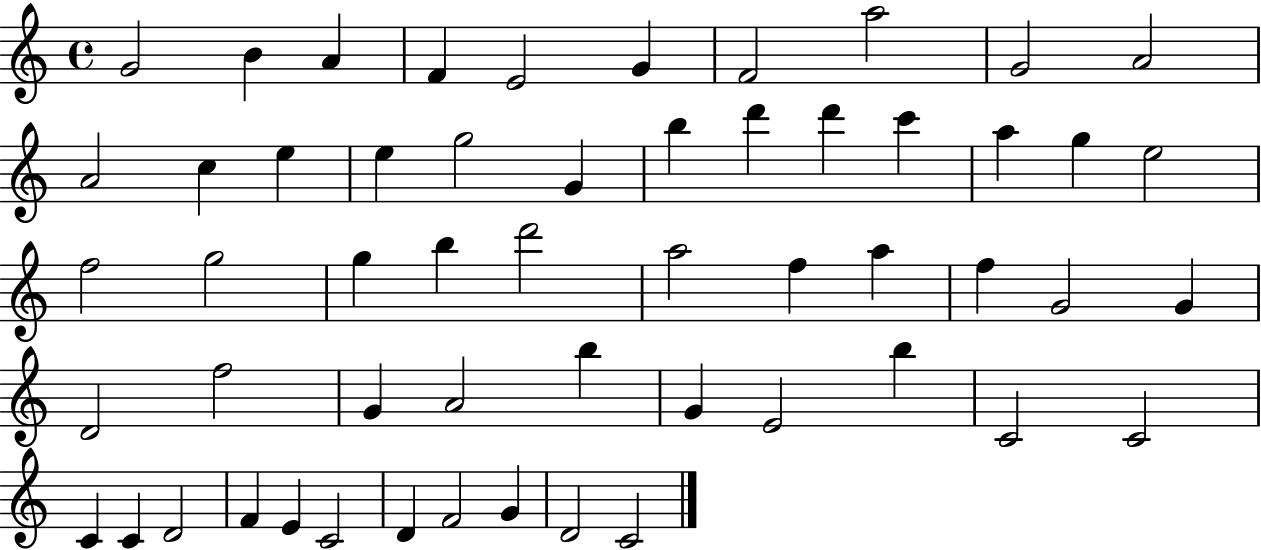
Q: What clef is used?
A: treble